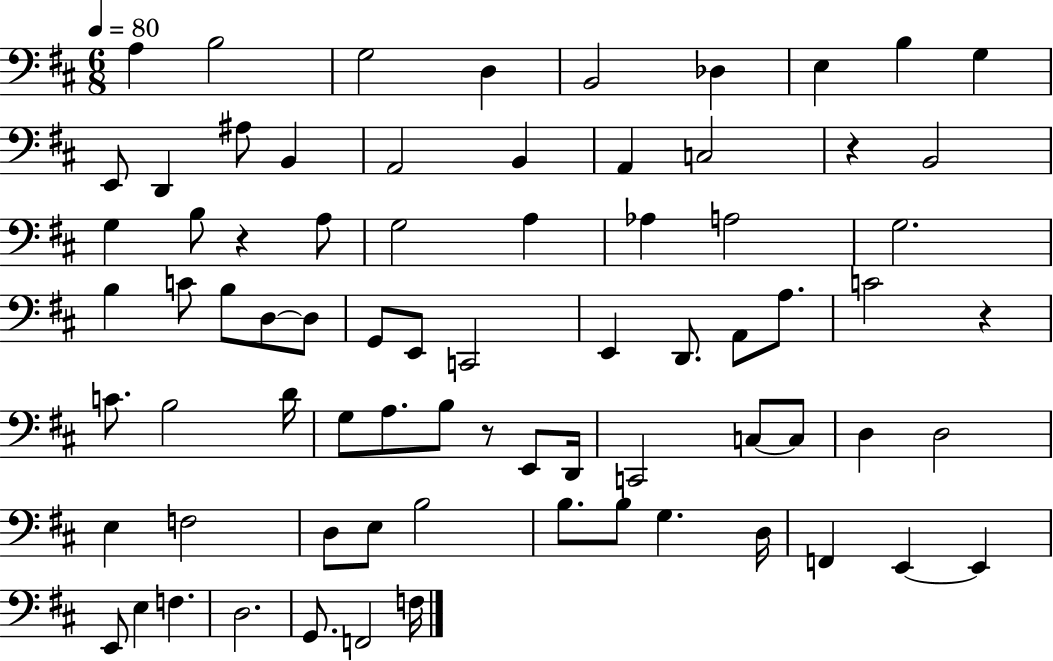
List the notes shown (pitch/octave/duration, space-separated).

A3/q B3/h G3/h D3/q B2/h Db3/q E3/q B3/q G3/q E2/e D2/q A#3/e B2/q A2/h B2/q A2/q C3/h R/q B2/h G3/q B3/e R/q A3/e G3/h A3/q Ab3/q A3/h G3/h. B3/q C4/e B3/e D3/e D3/e G2/e E2/e C2/h E2/q D2/e. A2/e A3/e. C4/h R/q C4/e. B3/h D4/s G3/e A3/e. B3/e R/e E2/e D2/s C2/h C3/e C3/e D3/q D3/h E3/q F3/h D3/e E3/e B3/h B3/e. B3/e G3/q. D3/s F2/q E2/q E2/q E2/e E3/q F3/q. D3/h. G2/e. F2/h F3/s